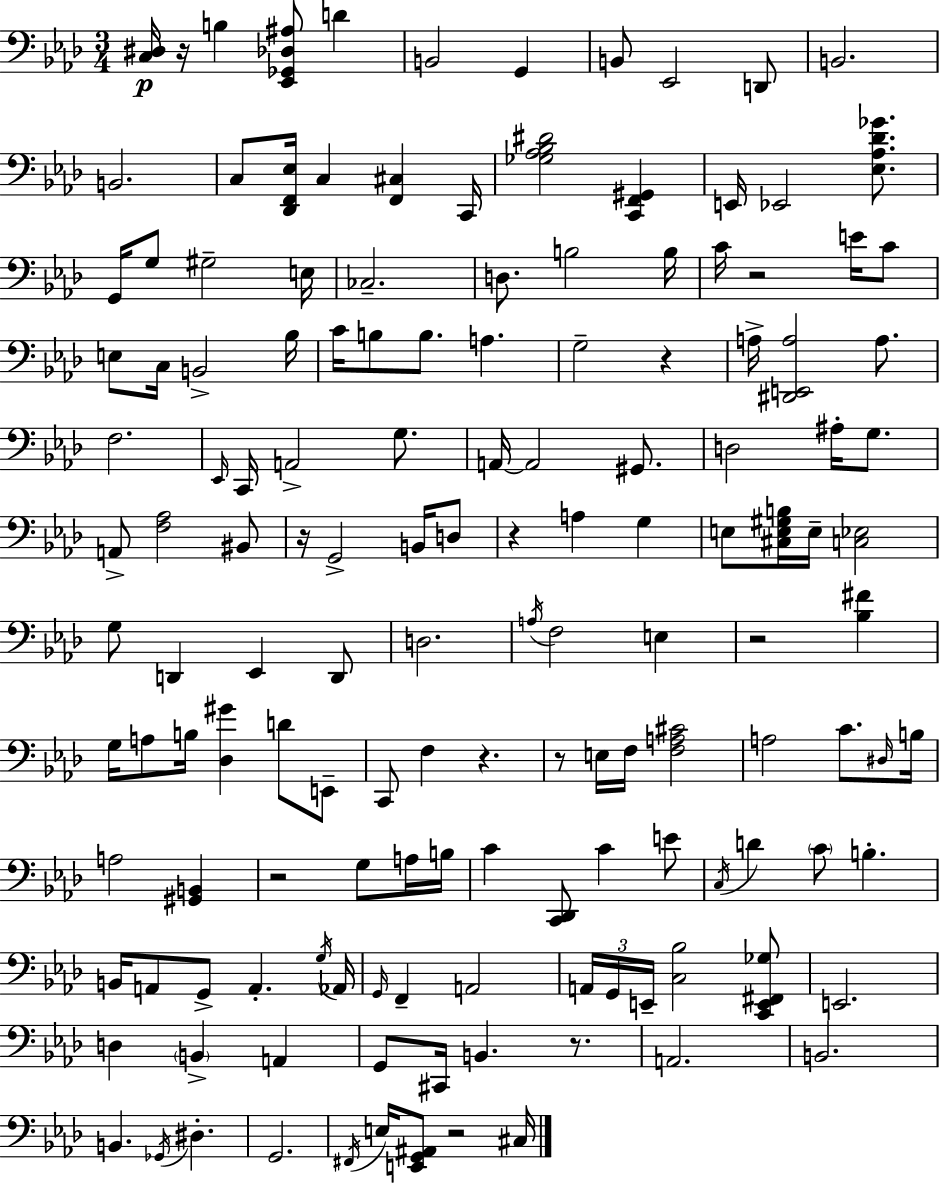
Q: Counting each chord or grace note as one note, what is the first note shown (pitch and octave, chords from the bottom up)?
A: [C3,D#3]